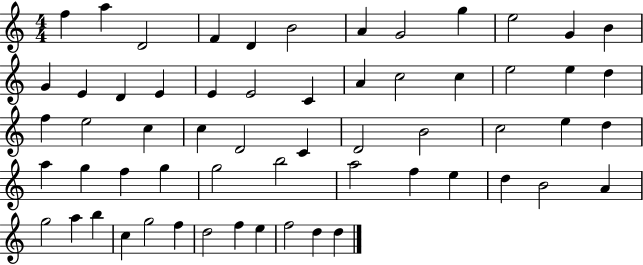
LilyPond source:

{
  \clef treble
  \numericTimeSignature
  \time 4/4
  \key c \major
  f''4 a''4 d'2 | f'4 d'4 b'2 | a'4 g'2 g''4 | e''2 g'4 b'4 | \break g'4 e'4 d'4 e'4 | e'4 e'2 c'4 | a'4 c''2 c''4 | e''2 e''4 d''4 | \break f''4 e''2 c''4 | c''4 d'2 c'4 | d'2 b'2 | c''2 e''4 d''4 | \break a''4 g''4 f''4 g''4 | g''2 b''2 | a''2 f''4 e''4 | d''4 b'2 a'4 | \break g''2 a''4 b''4 | c''4 g''2 f''4 | d''2 f''4 e''4 | f''2 d''4 d''4 | \break \bar "|."
}